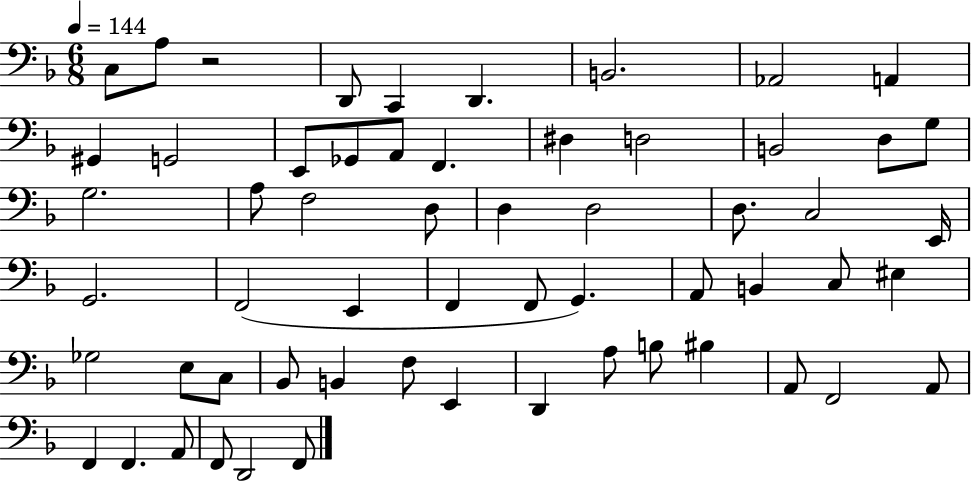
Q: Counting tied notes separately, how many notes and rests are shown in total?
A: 59